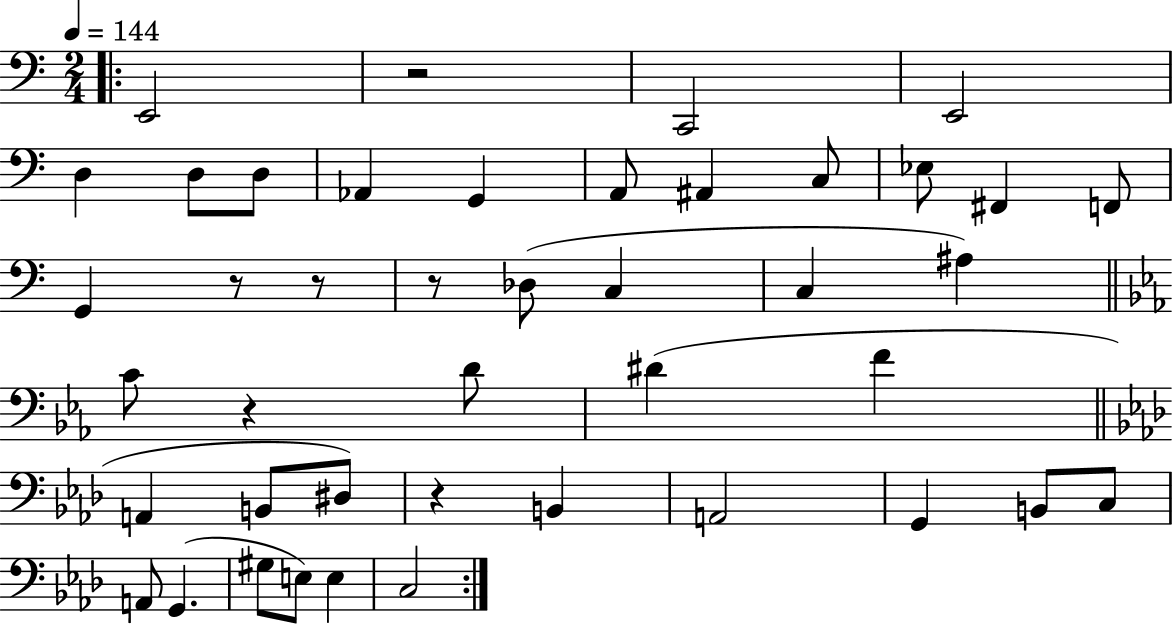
{
  \clef bass
  \numericTimeSignature
  \time 2/4
  \key c \major
  \tempo 4 = 144
  \repeat volta 2 { \bar ".|:" e,2 | r2 | c,2 | e,2 | \break d4 d8 d8 | aes,4 g,4 | a,8 ais,4 c8 | ees8 fis,4 f,8 | \break g,4 r8 r8 | r8 des8( c4 | c4 ais4) | \bar "||" \break \key ees \major c'8 r4 d'8 | dis'4( f'4 | \bar "||" \break \key aes \major a,4 b,8 dis8) | r4 b,4 | a,2 | g,4 b,8 c8 | \break a,8 g,4.( | gis8 e8) e4 | c2 | }
}